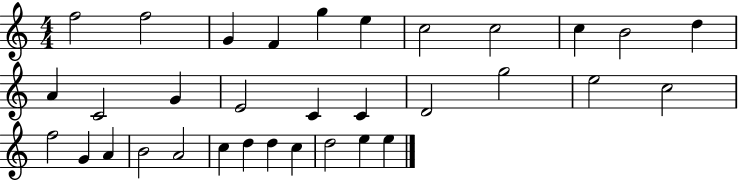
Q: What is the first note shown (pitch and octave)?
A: F5